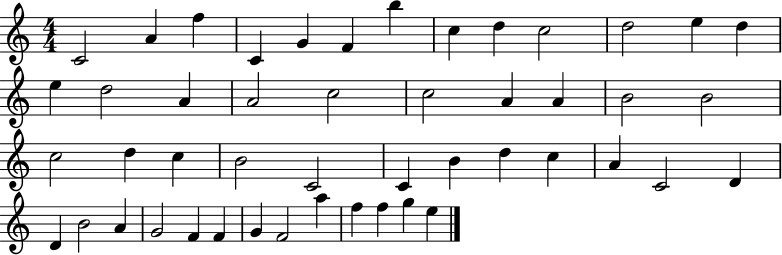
{
  \clef treble
  \numericTimeSignature
  \time 4/4
  \key c \major
  c'2 a'4 f''4 | c'4 g'4 f'4 b''4 | c''4 d''4 c''2 | d''2 e''4 d''4 | \break e''4 d''2 a'4 | a'2 c''2 | c''2 a'4 a'4 | b'2 b'2 | \break c''2 d''4 c''4 | b'2 c'2 | c'4 b'4 d''4 c''4 | a'4 c'2 d'4 | \break d'4 b'2 a'4 | g'2 f'4 f'4 | g'4 f'2 a''4 | f''4 f''4 g''4 e''4 | \break \bar "|."
}